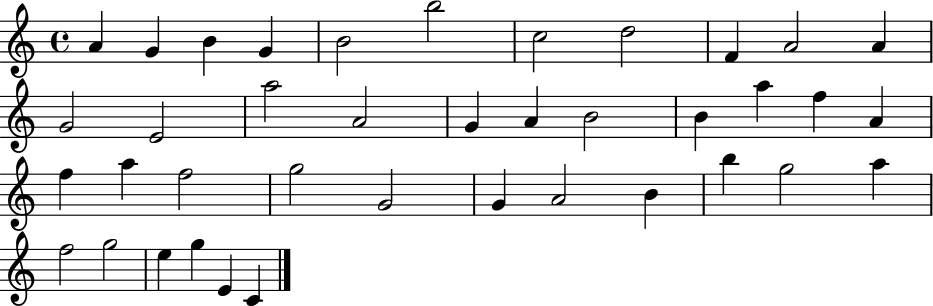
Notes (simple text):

A4/q G4/q B4/q G4/q B4/h B5/h C5/h D5/h F4/q A4/h A4/q G4/h E4/h A5/h A4/h G4/q A4/q B4/h B4/q A5/q F5/q A4/q F5/q A5/q F5/h G5/h G4/h G4/q A4/h B4/q B5/q G5/h A5/q F5/h G5/h E5/q G5/q E4/q C4/q